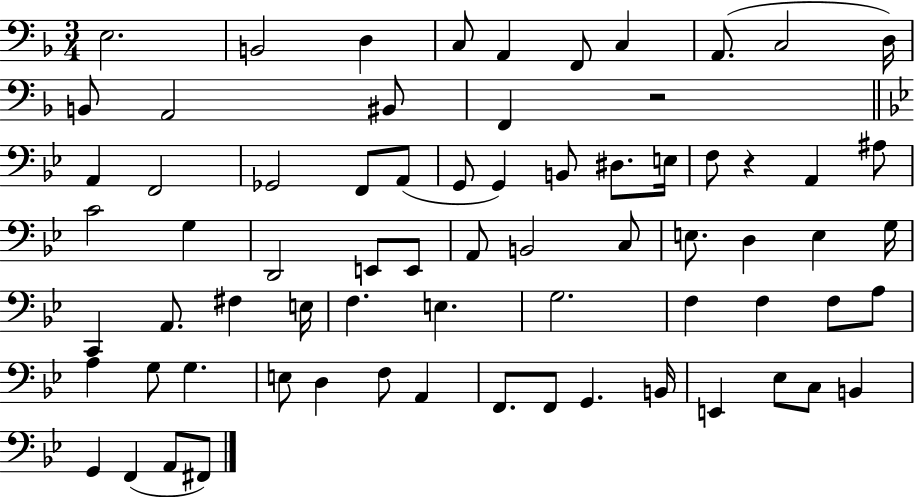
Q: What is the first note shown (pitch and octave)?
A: E3